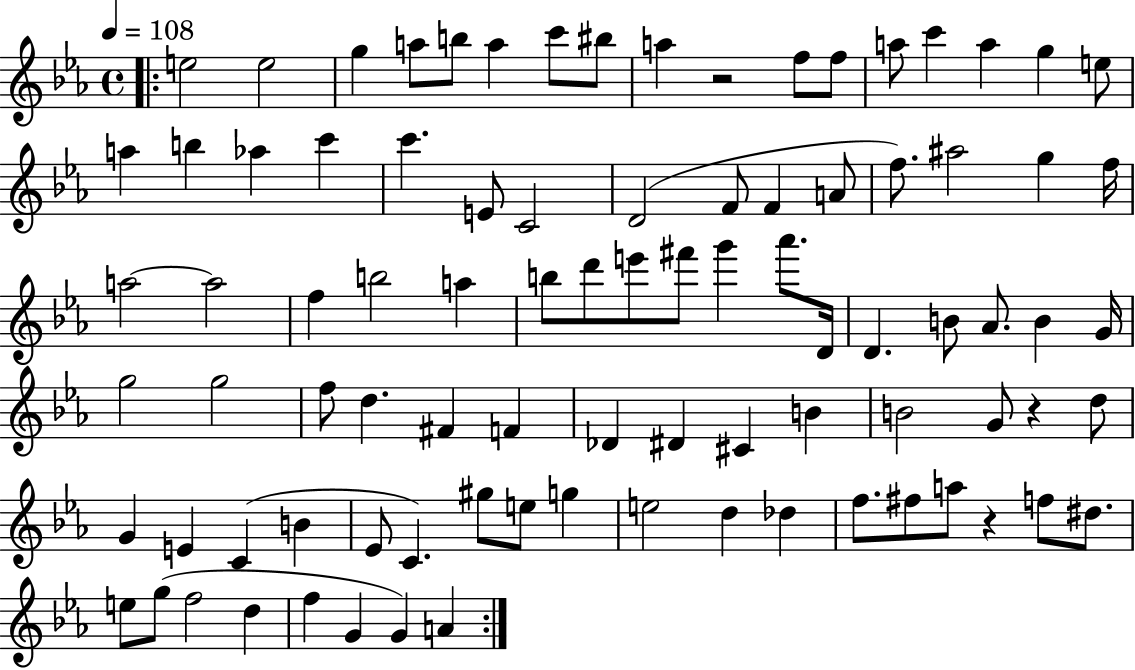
E5/h E5/h G5/q A5/e B5/e A5/q C6/e B#5/e A5/q R/h F5/e F5/e A5/e C6/q A5/q G5/q E5/e A5/q B5/q Ab5/q C6/q C6/q. E4/e C4/h D4/h F4/e F4/q A4/e F5/e. A#5/h G5/q F5/s A5/h A5/h F5/q B5/h A5/q B5/e D6/e E6/e F#6/e G6/q Ab6/e. D4/s D4/q. B4/e Ab4/e. B4/q G4/s G5/h G5/h F5/e D5/q. F#4/q F4/q Db4/q D#4/q C#4/q B4/q B4/h G4/e R/q D5/e G4/q E4/q C4/q B4/q Eb4/e C4/q. G#5/e E5/e G5/q E5/h D5/q Db5/q F5/e. F#5/e A5/e R/q F5/e D#5/e. E5/e G5/e F5/h D5/q F5/q G4/q G4/q A4/q